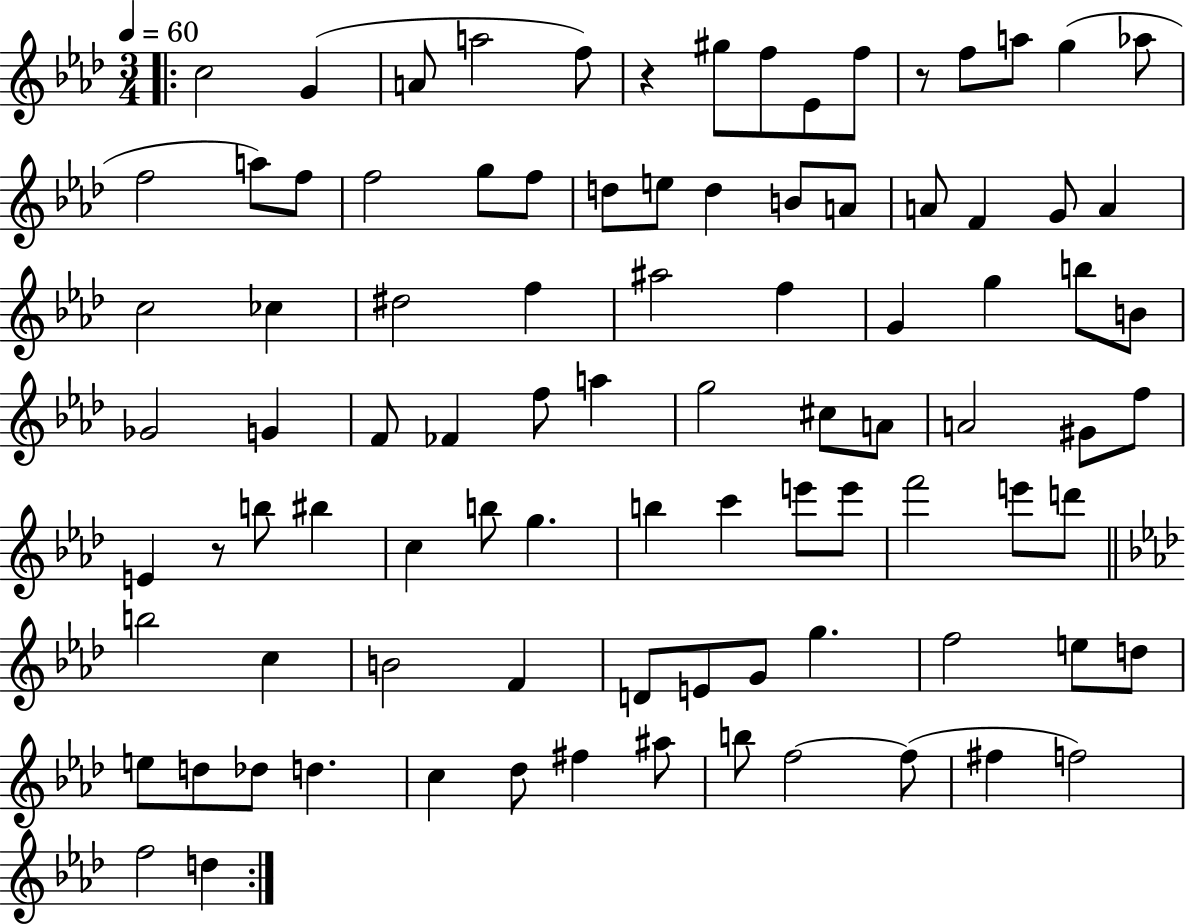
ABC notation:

X:1
T:
M:3/4
L:1/8
Q:1/4=60
K:Ab
|: c4 (G2 | =A =a4 f) | z2 ^g f E f | z f =a (g2 _a |
f4 =a) f | f4 g f | =d =e =d2 =B =A | =A F2 G =A2 |
c4 _c2 | ^d4 f2 | ^a4 f2 | G2 g2 =b =B |
_G4 =G2 | F _F2 =f =a2 | g4 ^c =A | =A4 ^G f |
=E2 z =b ^b2 | c2 =b g3 | =b2 c'2 =e' =e' | f'4 =e' =d' ||
K:Ab
=b4 c2 | =B4 F2 | =D =E G g3 | f4 =e =d |
=e =d _d =d3 | c2 d ^f2 ^a | =b f4- (f | ^f2 =f4) |
f4 =d2 :|